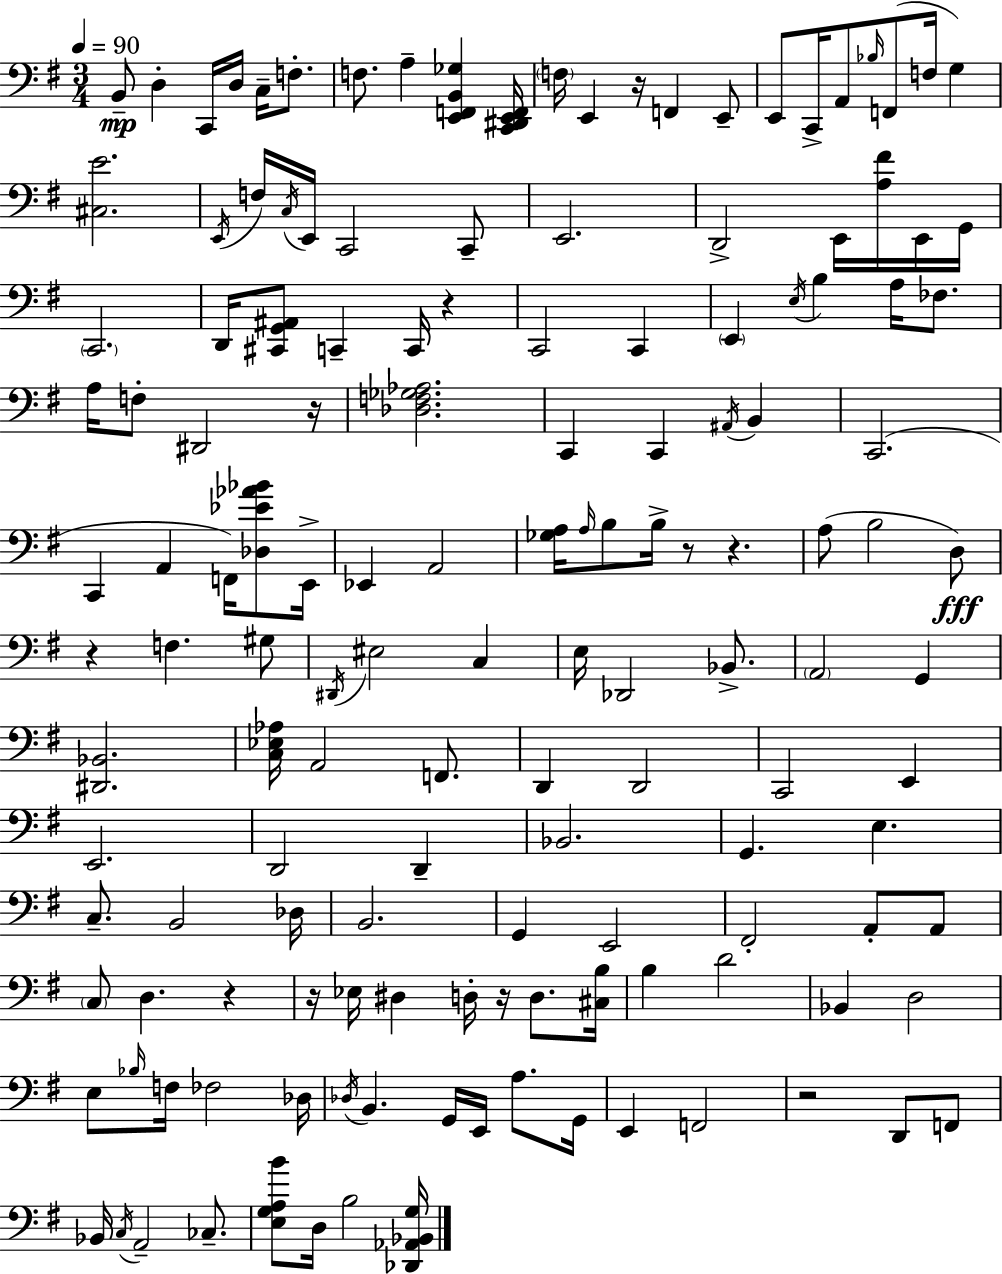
B2/e D3/q C2/s D3/s C3/s F3/e. F3/e. A3/q [E2,F2,B2,Gb3]/q [C2,D#2,E2,F2]/s F3/s E2/q R/s F2/q E2/e E2/e C2/s A2/e {Bb3/s} F2/e F3/s G3/q [C#3,E4]/h. {E2/s} F3/s {C3/s} E2/s C2/h C2/e E2/h. D2/h E2/s [A3,F#4]/s E2/s G2/s C2/h. D2/s [C#2,G2,A#2]/e C2/q C2/s R/q C2/h C2/q E2/q {E3/s} B3/q A3/s Fb3/e. A3/s F3/e D#2/h R/s [Db3,F3,Gb3,Ab3]/h. C2/q C2/q {A#2/s} B2/q C2/h. C2/q A2/q F2/s [Db3,Eb4,Ab4,Bb4]/e E2/s Eb2/q A2/h [Gb3,A3]/s {A3/s} B3/e B3/s R/e R/q. A3/e B3/h D3/e R/q F3/q. G#3/e {D#2/s} E#3/h C3/q E3/s Db2/h Bb2/e. A2/h G2/q [D#2,Bb2]/h. [C3,Eb3,Ab3]/s A2/h F2/e. D2/q D2/h C2/h E2/q E2/h. D2/h D2/q Bb2/h. G2/q. E3/q. C3/e. B2/h Db3/s B2/h. G2/q E2/h F#2/h A2/e A2/e C3/e D3/q. R/q R/s Eb3/s D#3/q D3/s R/s D3/e. [C#3,B3]/s B3/q D4/h Bb2/q D3/h E3/e {Bb3/s} F3/s Fb3/h Db3/s {Db3/s} B2/q. G2/s E2/s A3/e. G2/s E2/q F2/h R/h D2/e F2/e Bb2/s {C3/s} A2/h Cb3/e. [E3,G3,A3,B4]/e D3/s B3/h [Db2,Ab2,Bb2,G3]/s